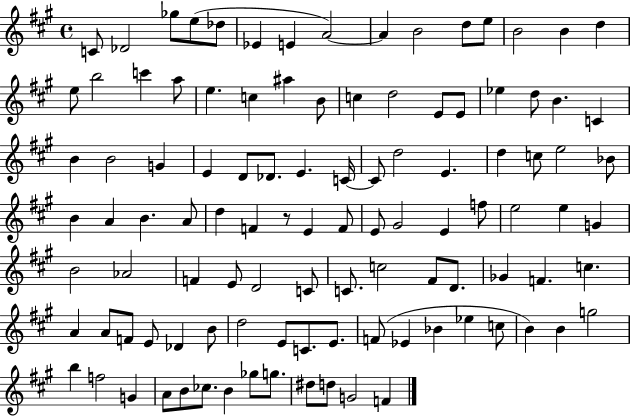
C4/e Db4/h Gb5/e E5/e Db5/e Eb4/q E4/q A4/h A4/q B4/h D5/e E5/e B4/h B4/q D5/q E5/e B5/h C6/q A5/e E5/q. C5/q A#5/q B4/e C5/q D5/h E4/e E4/e Eb5/q D5/e B4/q. C4/q B4/q B4/h G4/q E4/q D4/e Db4/e. E4/q. C4/s C4/e D5/h E4/q. D5/q C5/e E5/h Bb4/e B4/q A4/q B4/q. A4/e D5/q F4/q R/e E4/q F4/e E4/e G#4/h E4/q F5/e E5/h E5/q G4/q B4/h Ab4/h F4/q E4/e D4/h C4/e C4/e. C5/h F#4/e D4/e. Gb4/q F4/q. C5/q. A4/q A4/e F4/e E4/e Db4/q B4/e D5/h E4/e C4/e. E4/e. F4/e Eb4/q Bb4/q Eb5/q C5/e B4/q B4/q G5/h B5/q F5/h G4/q A4/e B4/e Cb5/e. B4/q Gb5/e G5/e. D#5/e D5/e G4/h F4/q